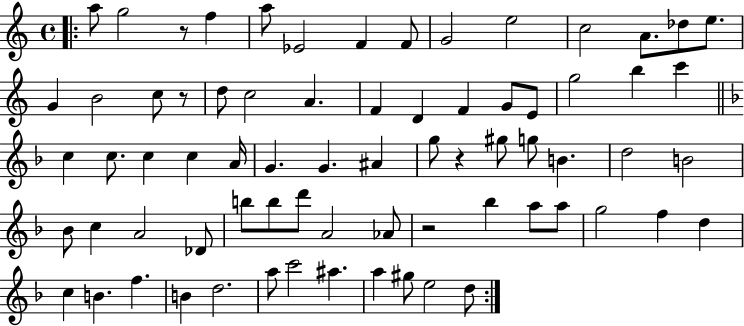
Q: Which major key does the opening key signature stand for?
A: C major